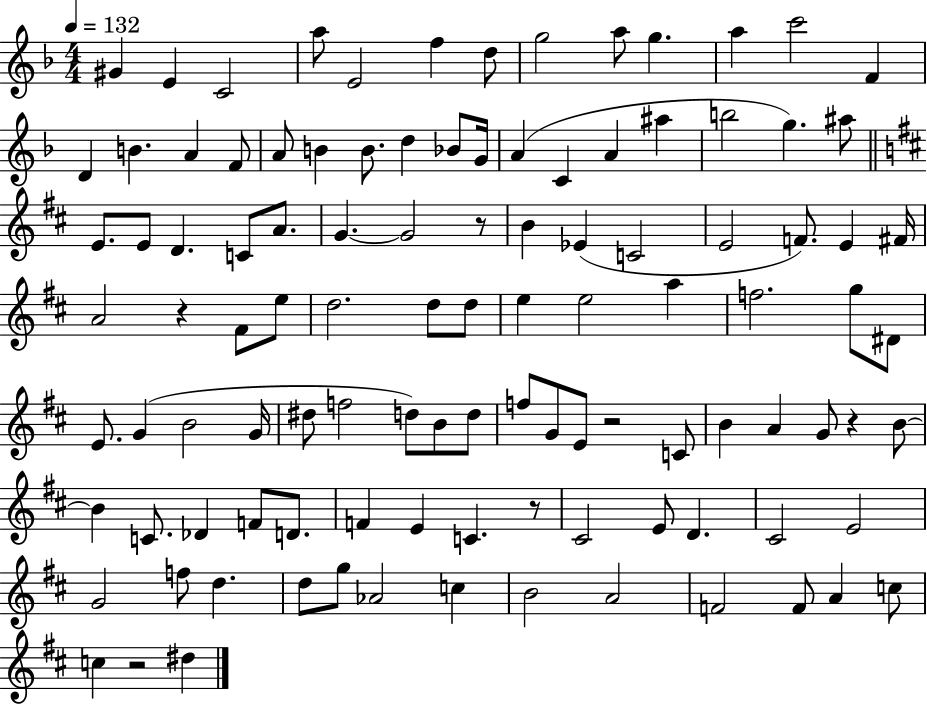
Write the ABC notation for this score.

X:1
T:
M:4/4
L:1/8
Q:1/4=132
K:F
^G2 E2 C4 | a E4 f2 d | g4 a g3 | a2 c'4 F2 |
D2 =B3 A2 F | A =B2 =B3/2 d2 _B G/2 | (A2 C2 A2 ^a2 | =b4 g3) ^a ||
K:D
E3/2 E D3 =C A3/2 | G3- G4 z | B2 (_E2 =C4 | E4 =F3/2) E2 ^F/2 |
A4 z2 F e | d6 d d | e2 e4 a2 | =f6 g ^D |
E3/2 (G2 B4 G/2 | ^d =f4 =d) B =d | =f G E z4 =C | B2 A2 G z2 B- |
B2 =C3/2 _D2 =F =D3/2 | =F2 E2 =C3 z | C4 E D3 | C4 E4 |
G4 =f d3 | d g _A4 =c2 | B4 A4 | =F4 =F A2 =c |
=c2 z4 ^d2 |]